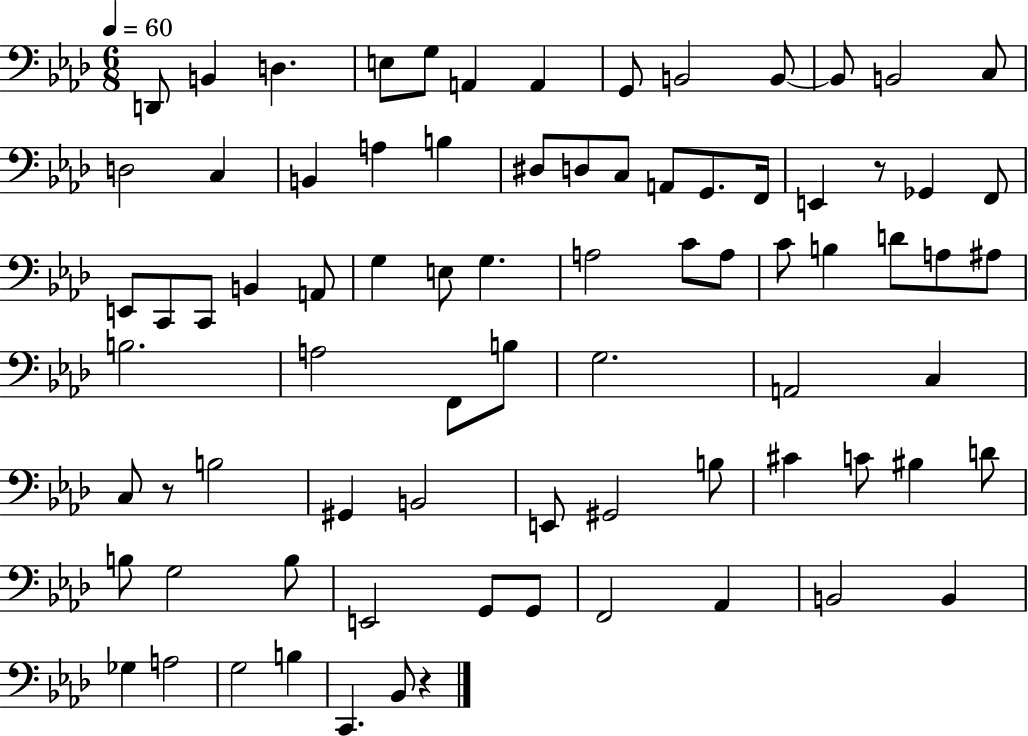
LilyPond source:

{
  \clef bass
  \numericTimeSignature
  \time 6/8
  \key aes \major
  \tempo 4 = 60
  d,8 b,4 d4. | e8 g8 a,4 a,4 | g,8 b,2 b,8~ | b,8 b,2 c8 | \break d2 c4 | b,4 a4 b4 | dis8 d8 c8 a,8 g,8. f,16 | e,4 r8 ges,4 f,8 | \break e,8 c,8 c,8 b,4 a,8 | g4 e8 g4. | a2 c'8 a8 | c'8 b4 d'8 a8 ais8 | \break b2. | a2 f,8 b8 | g2. | a,2 c4 | \break c8 r8 b2 | gis,4 b,2 | e,8 gis,2 b8 | cis'4 c'8 bis4 d'8 | \break b8 g2 b8 | e,2 g,8 g,8 | f,2 aes,4 | b,2 b,4 | \break ges4 a2 | g2 b4 | c,4. bes,8 r4 | \bar "|."
}